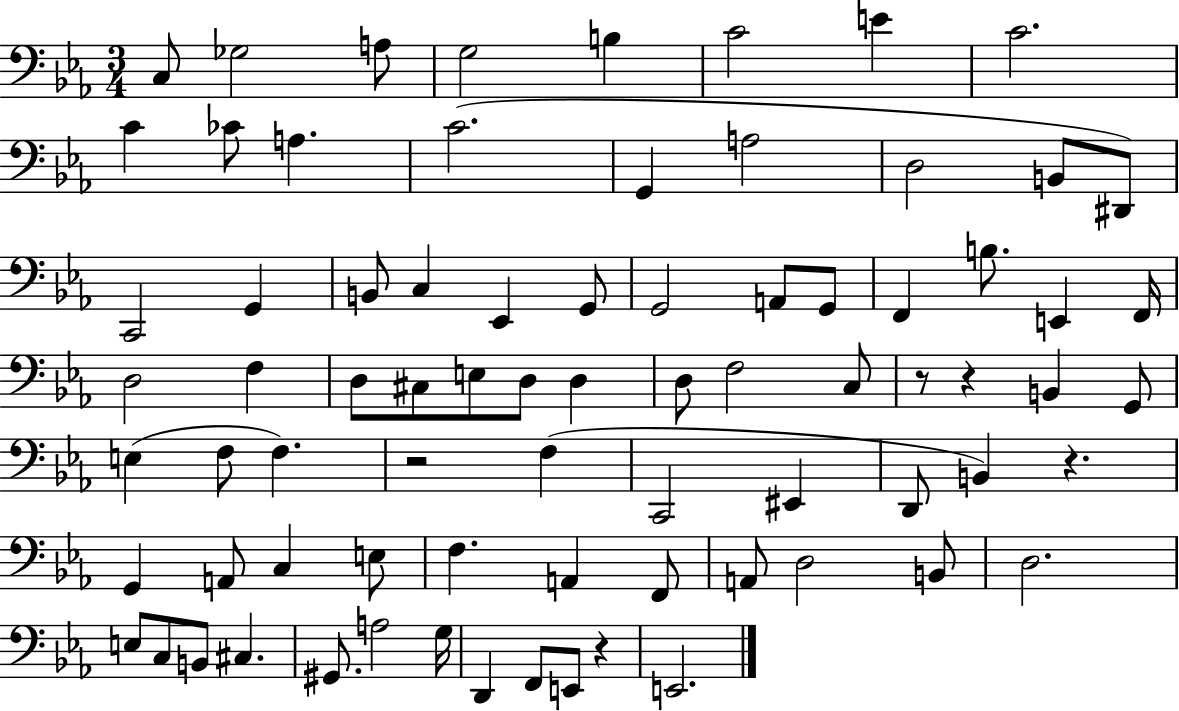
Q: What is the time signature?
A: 3/4